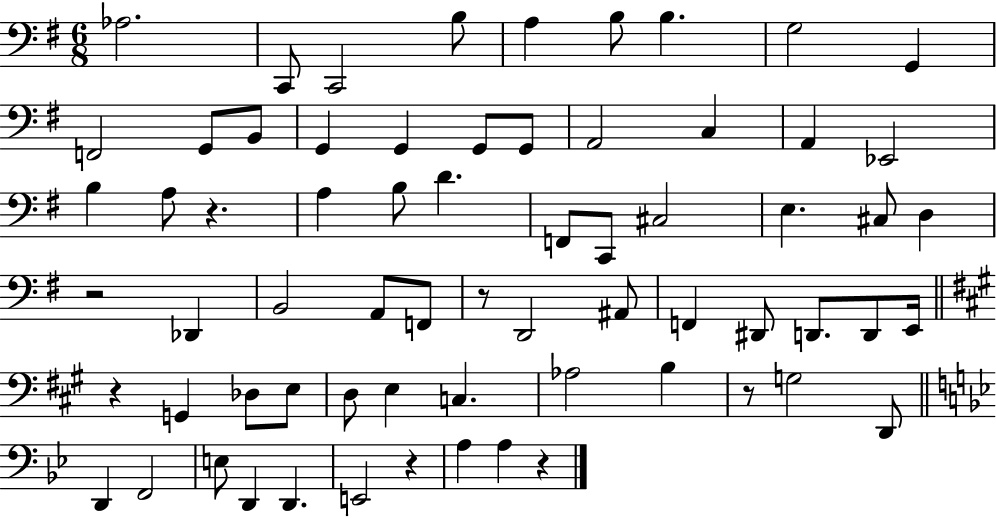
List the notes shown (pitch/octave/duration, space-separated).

Ab3/h. C2/e C2/h B3/e A3/q B3/e B3/q. G3/h G2/q F2/h G2/e B2/e G2/q G2/q G2/e G2/e A2/h C3/q A2/q Eb2/h B3/q A3/e R/q. A3/q B3/e D4/q. F2/e C2/e C#3/h E3/q. C#3/e D3/q R/h Db2/q B2/h A2/e F2/e R/e D2/h A#2/e F2/q D#2/e D2/e. D2/e E2/s R/q G2/q Db3/e E3/e D3/e E3/q C3/q. Ab3/h B3/q R/e G3/h D2/e D2/q F2/h E3/e D2/q D2/q. E2/h R/q A3/q A3/q R/q